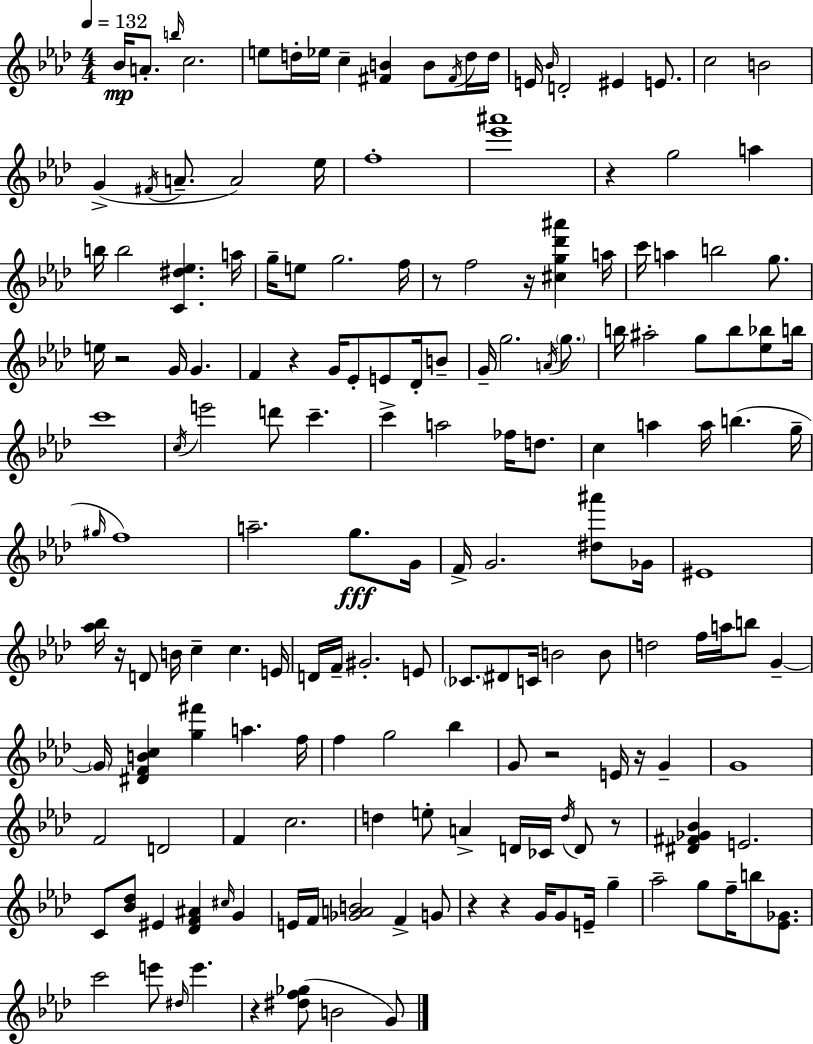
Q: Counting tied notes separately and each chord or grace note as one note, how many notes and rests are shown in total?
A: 171